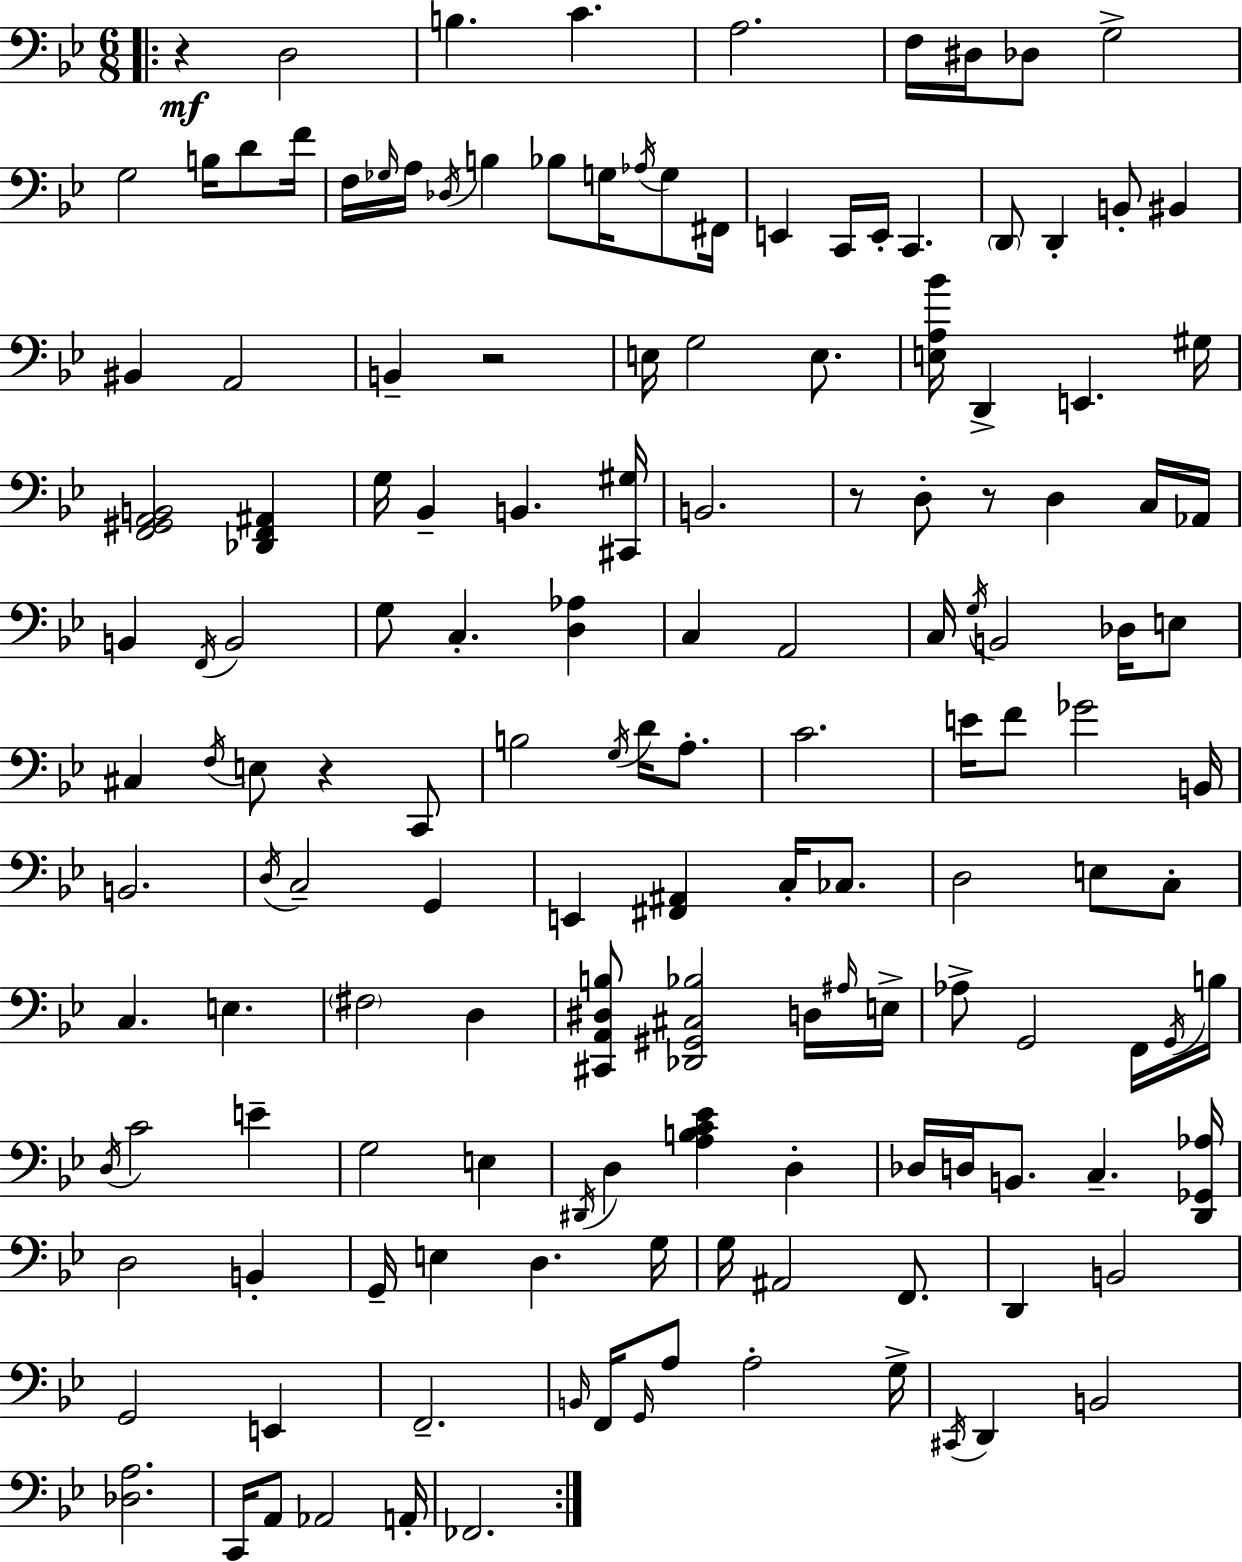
{
  \clef bass
  \numericTimeSignature
  \time 6/8
  \key g \minor
  \repeat volta 2 { \bar ".|:" r4\mf d2 | b4. c'4. | a2. | f16 dis16 des8 g2-> | \break g2 b16 d'8 f'16 | f16 \grace { ges16 } a16 \acciaccatura { des16 } b4 bes8 g16 \acciaccatura { aes16 } g8 fis,16 | e,4 c,16 e,16-. c,4. | \parenthesize d,8 d,4-. b,8-. bis,4 | \break bis,4 a,2 | b,4-- r2 | e16 g2 e8. | <e a bes'>16 d,4-> e,4. gis16 | \break <f, gis, a, b,>2 <des, f, ais,>4 | g16 bes,4-- b,4. <cis, gis>16 | b,2. | r8 d8-. r8 d4 c16 aes,16 | \break b,4 \acciaccatura { f,16 } b,2 | g8 c4.-. <d aes>4 | c4 a,2 | c16 \acciaccatura { g16 } b,2 des16 e8 | \break cis4 \acciaccatura { f16 } e8 r4 c,8 | b2 \acciaccatura { g16 } d'16 a8.-. | c'2. | e'16 f'8 ges'2 b,16 | \break b,2. | \acciaccatura { d16 } c2-- g,4 | e,4 <fis, ais,>4 c16-. ces8. | d2 e8 c8-. | \break c4. e4. | \parenthesize fis2 d4 | <cis, a, dis b>8 <des, gis, cis bes>2 d16 \grace { ais16 } e16-> | aes8-> g,2 f,16 \acciaccatura { g,16 } b16 | \break \acciaccatura { d16 } c'2 e'4-- | g2 e4 | \acciaccatura { dis,16 } d4 <a b c' ees'>4 d4-. | des16 d16 b,8. c4.-- <d, ges, aes>16 | \break d2 b,4-. | g,16-- e4 d4. g16 | g16 ais,2 f,8. | d,4 b,2 | \break g,2 e,4 | f,2.-- | \grace { b,16 } f,16 \grace { g,16 } a8 a2-. g16-> | \acciaccatura { cis,16 } d,4 b,2 | \break <des a>2. | c,16 a,8 aes,2 a,16-. | fes,2. | }
}